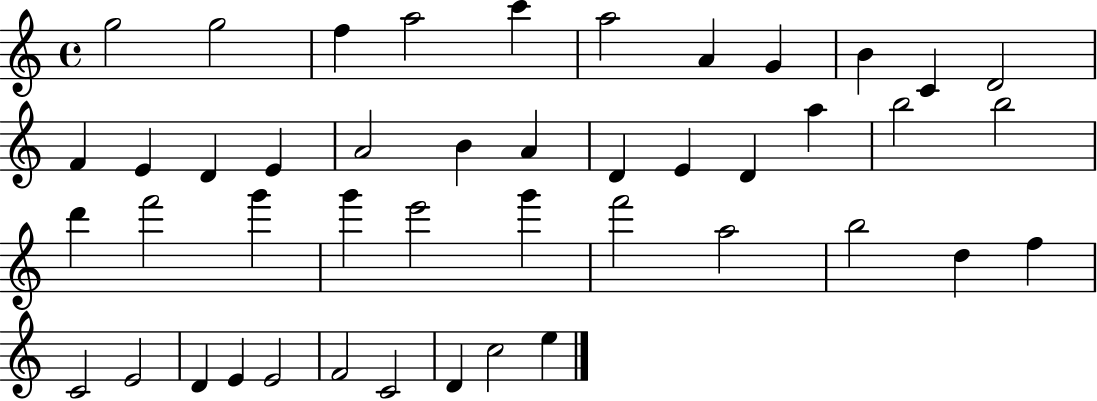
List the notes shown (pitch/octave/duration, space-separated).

G5/h G5/h F5/q A5/h C6/q A5/h A4/q G4/q B4/q C4/q D4/h F4/q E4/q D4/q E4/q A4/h B4/q A4/q D4/q E4/q D4/q A5/q B5/h B5/h D6/q F6/h G6/q G6/q E6/h G6/q F6/h A5/h B5/h D5/q F5/q C4/h E4/h D4/q E4/q E4/h F4/h C4/h D4/q C5/h E5/q